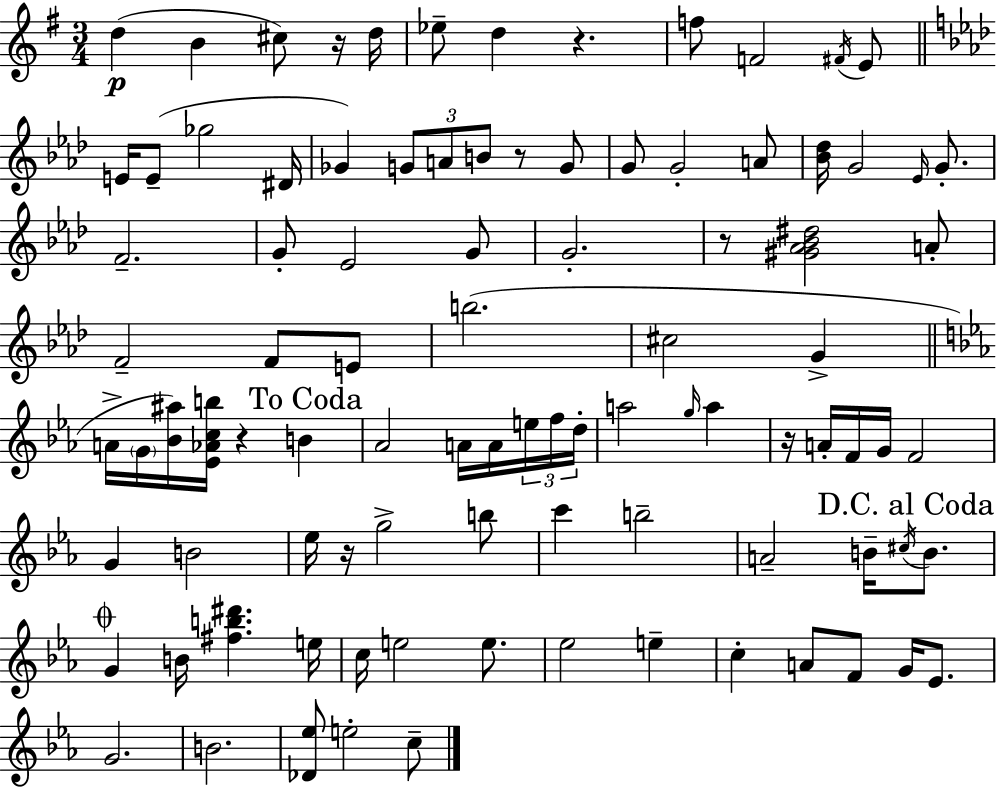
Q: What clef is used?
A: treble